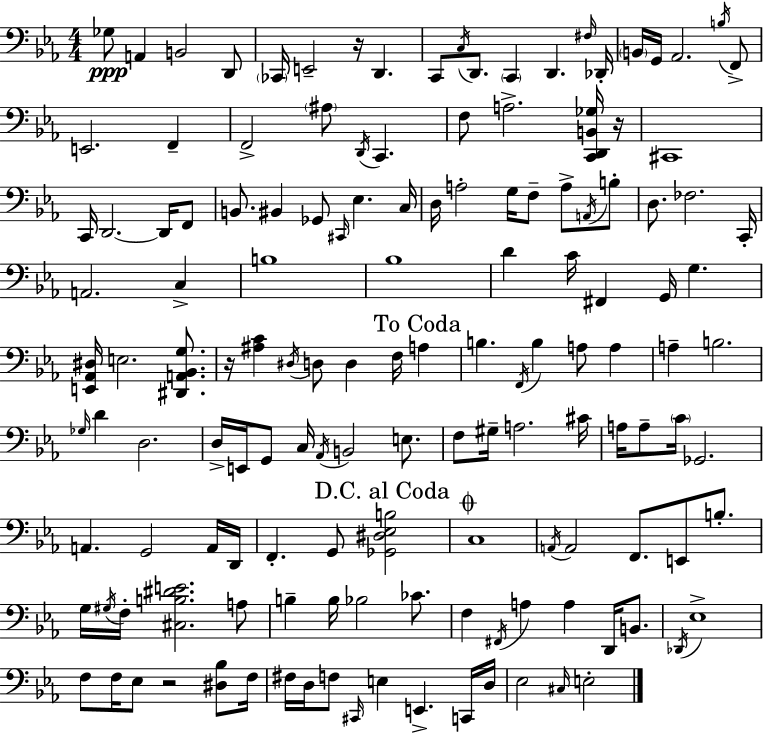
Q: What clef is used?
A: bass